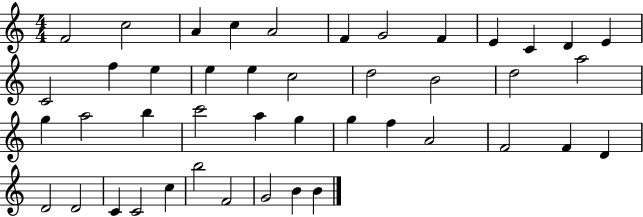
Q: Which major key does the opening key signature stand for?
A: C major